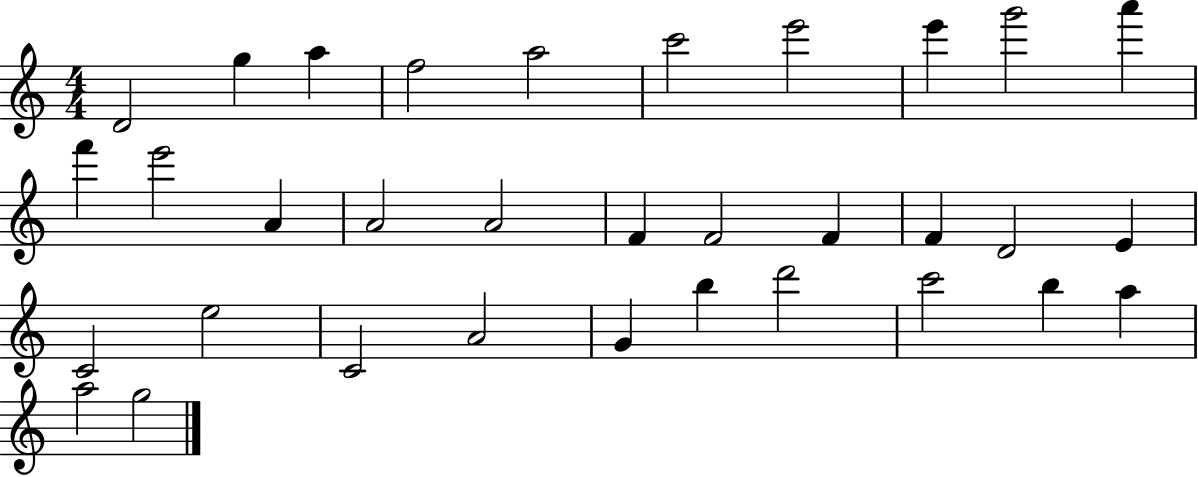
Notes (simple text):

D4/h G5/q A5/q F5/h A5/h C6/h E6/h E6/q G6/h A6/q F6/q E6/h A4/q A4/h A4/h F4/q F4/h F4/q F4/q D4/h E4/q C4/h E5/h C4/h A4/h G4/q B5/q D6/h C6/h B5/q A5/q A5/h G5/h